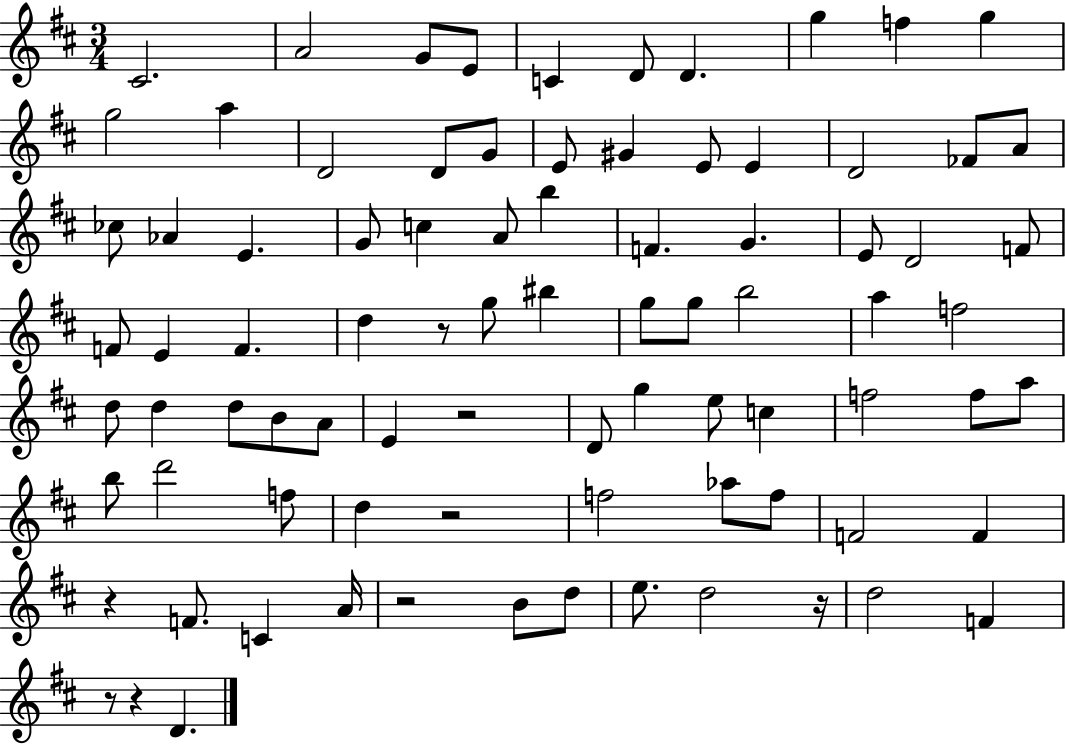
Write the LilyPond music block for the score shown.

{
  \clef treble
  \numericTimeSignature
  \time 3/4
  \key d \major
  cis'2. | a'2 g'8 e'8 | c'4 d'8 d'4. | g''4 f''4 g''4 | \break g''2 a''4 | d'2 d'8 g'8 | e'8 gis'4 e'8 e'4 | d'2 fes'8 a'8 | \break ces''8 aes'4 e'4. | g'8 c''4 a'8 b''4 | f'4. g'4. | e'8 d'2 f'8 | \break f'8 e'4 f'4. | d''4 r8 g''8 bis''4 | g''8 g''8 b''2 | a''4 f''2 | \break d''8 d''4 d''8 b'8 a'8 | e'4 r2 | d'8 g''4 e''8 c''4 | f''2 f''8 a''8 | \break b''8 d'''2 f''8 | d''4 r2 | f''2 aes''8 f''8 | f'2 f'4 | \break r4 f'8. c'4 a'16 | r2 b'8 d''8 | e''8. d''2 r16 | d''2 f'4 | \break r8 r4 d'4. | \bar "|."
}